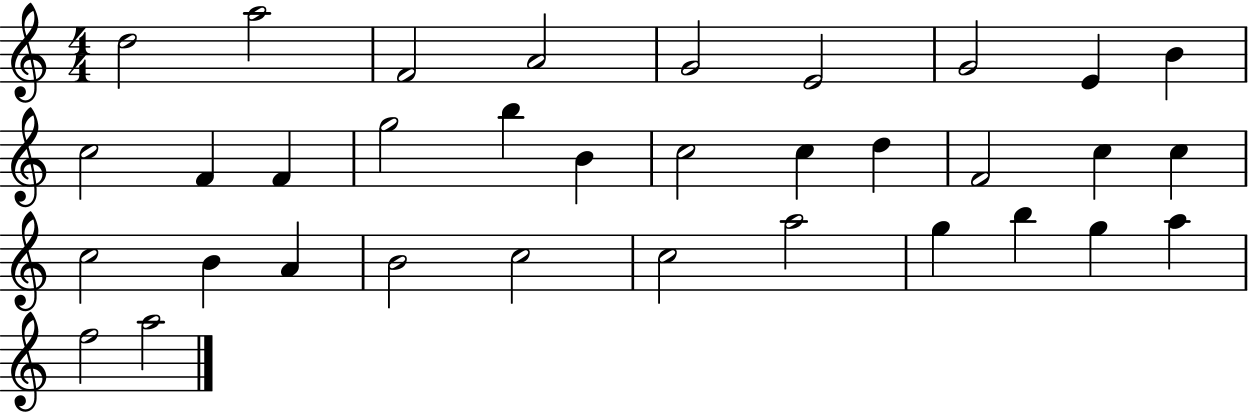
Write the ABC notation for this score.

X:1
T:
M:4/4
L:1/8
K:C
d4 a4 | F4 A4 | G4 E4 | G4 E2 B2 |
c4 F2 F2 | g4 b2 B2 | c4 c2 d2 | F4 c2 c2 |
c4 B2 A2 | B4 c4 | c4 a4 | g2 b2 g2 a2 |
f4 a4 |]